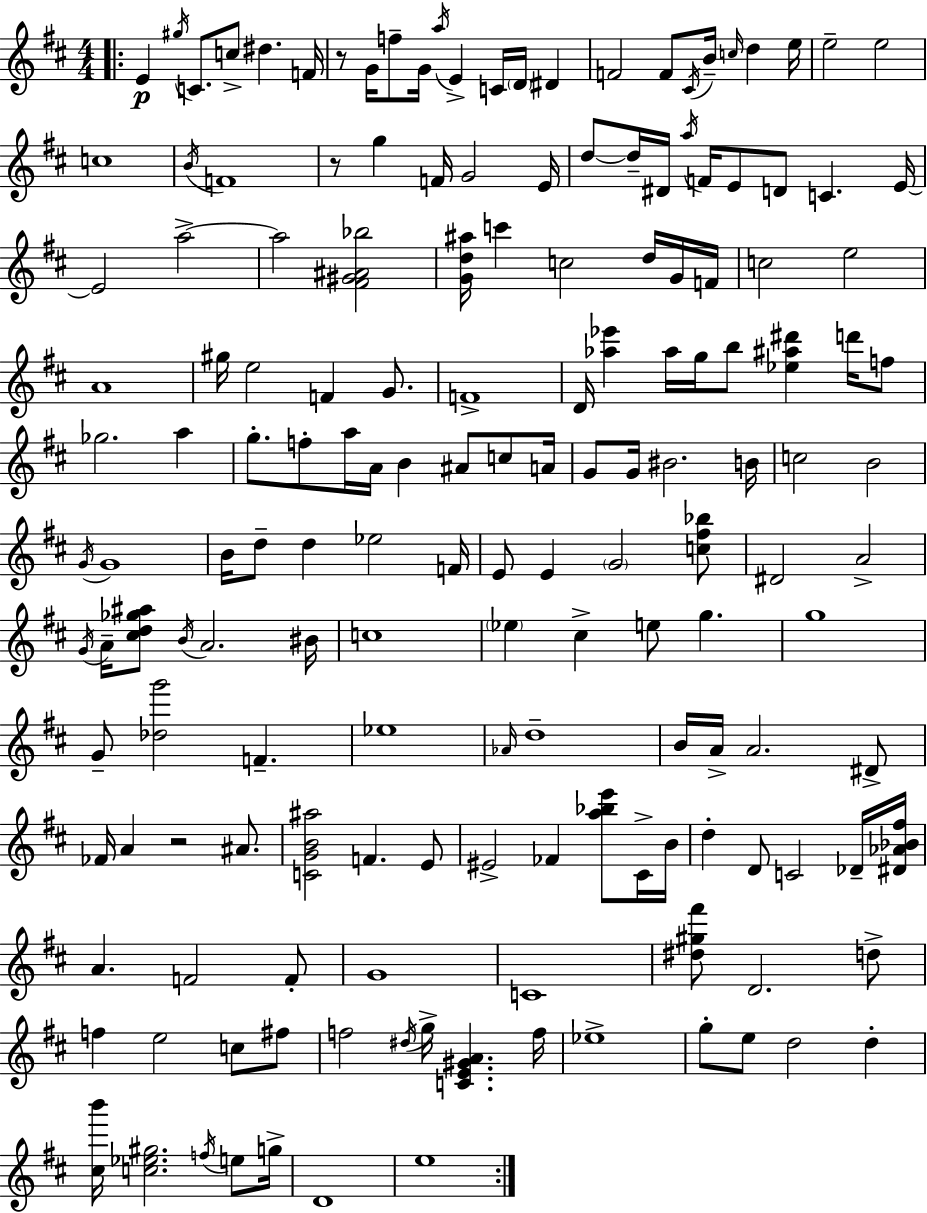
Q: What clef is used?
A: treble